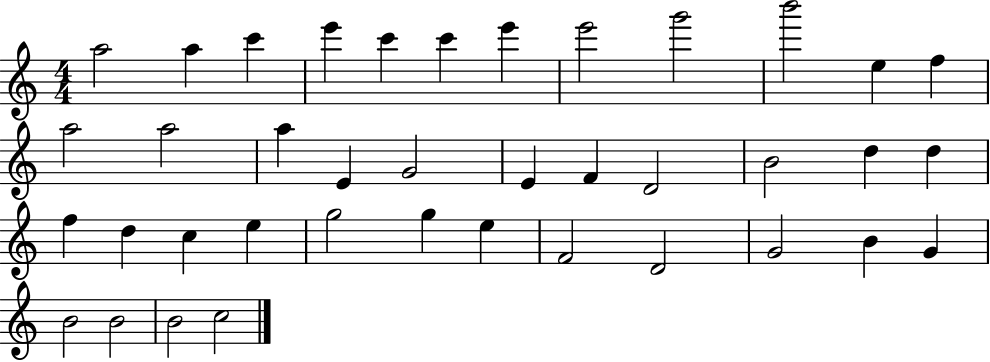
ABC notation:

X:1
T:
M:4/4
L:1/8
K:C
a4 a2 c'2 | e'2 c'2 c'2 e'2 | e'4 g'4 | b'4 e2 f2 |
a4 a4 | a2 E2 G4 | E2 F2 D4 | B4 d2 d2 |
f2 d2 c2 e2 | g4 g2 e2 | F4 D4 | G4 B2 G2 |
B4 B4 | B4 c4 |]